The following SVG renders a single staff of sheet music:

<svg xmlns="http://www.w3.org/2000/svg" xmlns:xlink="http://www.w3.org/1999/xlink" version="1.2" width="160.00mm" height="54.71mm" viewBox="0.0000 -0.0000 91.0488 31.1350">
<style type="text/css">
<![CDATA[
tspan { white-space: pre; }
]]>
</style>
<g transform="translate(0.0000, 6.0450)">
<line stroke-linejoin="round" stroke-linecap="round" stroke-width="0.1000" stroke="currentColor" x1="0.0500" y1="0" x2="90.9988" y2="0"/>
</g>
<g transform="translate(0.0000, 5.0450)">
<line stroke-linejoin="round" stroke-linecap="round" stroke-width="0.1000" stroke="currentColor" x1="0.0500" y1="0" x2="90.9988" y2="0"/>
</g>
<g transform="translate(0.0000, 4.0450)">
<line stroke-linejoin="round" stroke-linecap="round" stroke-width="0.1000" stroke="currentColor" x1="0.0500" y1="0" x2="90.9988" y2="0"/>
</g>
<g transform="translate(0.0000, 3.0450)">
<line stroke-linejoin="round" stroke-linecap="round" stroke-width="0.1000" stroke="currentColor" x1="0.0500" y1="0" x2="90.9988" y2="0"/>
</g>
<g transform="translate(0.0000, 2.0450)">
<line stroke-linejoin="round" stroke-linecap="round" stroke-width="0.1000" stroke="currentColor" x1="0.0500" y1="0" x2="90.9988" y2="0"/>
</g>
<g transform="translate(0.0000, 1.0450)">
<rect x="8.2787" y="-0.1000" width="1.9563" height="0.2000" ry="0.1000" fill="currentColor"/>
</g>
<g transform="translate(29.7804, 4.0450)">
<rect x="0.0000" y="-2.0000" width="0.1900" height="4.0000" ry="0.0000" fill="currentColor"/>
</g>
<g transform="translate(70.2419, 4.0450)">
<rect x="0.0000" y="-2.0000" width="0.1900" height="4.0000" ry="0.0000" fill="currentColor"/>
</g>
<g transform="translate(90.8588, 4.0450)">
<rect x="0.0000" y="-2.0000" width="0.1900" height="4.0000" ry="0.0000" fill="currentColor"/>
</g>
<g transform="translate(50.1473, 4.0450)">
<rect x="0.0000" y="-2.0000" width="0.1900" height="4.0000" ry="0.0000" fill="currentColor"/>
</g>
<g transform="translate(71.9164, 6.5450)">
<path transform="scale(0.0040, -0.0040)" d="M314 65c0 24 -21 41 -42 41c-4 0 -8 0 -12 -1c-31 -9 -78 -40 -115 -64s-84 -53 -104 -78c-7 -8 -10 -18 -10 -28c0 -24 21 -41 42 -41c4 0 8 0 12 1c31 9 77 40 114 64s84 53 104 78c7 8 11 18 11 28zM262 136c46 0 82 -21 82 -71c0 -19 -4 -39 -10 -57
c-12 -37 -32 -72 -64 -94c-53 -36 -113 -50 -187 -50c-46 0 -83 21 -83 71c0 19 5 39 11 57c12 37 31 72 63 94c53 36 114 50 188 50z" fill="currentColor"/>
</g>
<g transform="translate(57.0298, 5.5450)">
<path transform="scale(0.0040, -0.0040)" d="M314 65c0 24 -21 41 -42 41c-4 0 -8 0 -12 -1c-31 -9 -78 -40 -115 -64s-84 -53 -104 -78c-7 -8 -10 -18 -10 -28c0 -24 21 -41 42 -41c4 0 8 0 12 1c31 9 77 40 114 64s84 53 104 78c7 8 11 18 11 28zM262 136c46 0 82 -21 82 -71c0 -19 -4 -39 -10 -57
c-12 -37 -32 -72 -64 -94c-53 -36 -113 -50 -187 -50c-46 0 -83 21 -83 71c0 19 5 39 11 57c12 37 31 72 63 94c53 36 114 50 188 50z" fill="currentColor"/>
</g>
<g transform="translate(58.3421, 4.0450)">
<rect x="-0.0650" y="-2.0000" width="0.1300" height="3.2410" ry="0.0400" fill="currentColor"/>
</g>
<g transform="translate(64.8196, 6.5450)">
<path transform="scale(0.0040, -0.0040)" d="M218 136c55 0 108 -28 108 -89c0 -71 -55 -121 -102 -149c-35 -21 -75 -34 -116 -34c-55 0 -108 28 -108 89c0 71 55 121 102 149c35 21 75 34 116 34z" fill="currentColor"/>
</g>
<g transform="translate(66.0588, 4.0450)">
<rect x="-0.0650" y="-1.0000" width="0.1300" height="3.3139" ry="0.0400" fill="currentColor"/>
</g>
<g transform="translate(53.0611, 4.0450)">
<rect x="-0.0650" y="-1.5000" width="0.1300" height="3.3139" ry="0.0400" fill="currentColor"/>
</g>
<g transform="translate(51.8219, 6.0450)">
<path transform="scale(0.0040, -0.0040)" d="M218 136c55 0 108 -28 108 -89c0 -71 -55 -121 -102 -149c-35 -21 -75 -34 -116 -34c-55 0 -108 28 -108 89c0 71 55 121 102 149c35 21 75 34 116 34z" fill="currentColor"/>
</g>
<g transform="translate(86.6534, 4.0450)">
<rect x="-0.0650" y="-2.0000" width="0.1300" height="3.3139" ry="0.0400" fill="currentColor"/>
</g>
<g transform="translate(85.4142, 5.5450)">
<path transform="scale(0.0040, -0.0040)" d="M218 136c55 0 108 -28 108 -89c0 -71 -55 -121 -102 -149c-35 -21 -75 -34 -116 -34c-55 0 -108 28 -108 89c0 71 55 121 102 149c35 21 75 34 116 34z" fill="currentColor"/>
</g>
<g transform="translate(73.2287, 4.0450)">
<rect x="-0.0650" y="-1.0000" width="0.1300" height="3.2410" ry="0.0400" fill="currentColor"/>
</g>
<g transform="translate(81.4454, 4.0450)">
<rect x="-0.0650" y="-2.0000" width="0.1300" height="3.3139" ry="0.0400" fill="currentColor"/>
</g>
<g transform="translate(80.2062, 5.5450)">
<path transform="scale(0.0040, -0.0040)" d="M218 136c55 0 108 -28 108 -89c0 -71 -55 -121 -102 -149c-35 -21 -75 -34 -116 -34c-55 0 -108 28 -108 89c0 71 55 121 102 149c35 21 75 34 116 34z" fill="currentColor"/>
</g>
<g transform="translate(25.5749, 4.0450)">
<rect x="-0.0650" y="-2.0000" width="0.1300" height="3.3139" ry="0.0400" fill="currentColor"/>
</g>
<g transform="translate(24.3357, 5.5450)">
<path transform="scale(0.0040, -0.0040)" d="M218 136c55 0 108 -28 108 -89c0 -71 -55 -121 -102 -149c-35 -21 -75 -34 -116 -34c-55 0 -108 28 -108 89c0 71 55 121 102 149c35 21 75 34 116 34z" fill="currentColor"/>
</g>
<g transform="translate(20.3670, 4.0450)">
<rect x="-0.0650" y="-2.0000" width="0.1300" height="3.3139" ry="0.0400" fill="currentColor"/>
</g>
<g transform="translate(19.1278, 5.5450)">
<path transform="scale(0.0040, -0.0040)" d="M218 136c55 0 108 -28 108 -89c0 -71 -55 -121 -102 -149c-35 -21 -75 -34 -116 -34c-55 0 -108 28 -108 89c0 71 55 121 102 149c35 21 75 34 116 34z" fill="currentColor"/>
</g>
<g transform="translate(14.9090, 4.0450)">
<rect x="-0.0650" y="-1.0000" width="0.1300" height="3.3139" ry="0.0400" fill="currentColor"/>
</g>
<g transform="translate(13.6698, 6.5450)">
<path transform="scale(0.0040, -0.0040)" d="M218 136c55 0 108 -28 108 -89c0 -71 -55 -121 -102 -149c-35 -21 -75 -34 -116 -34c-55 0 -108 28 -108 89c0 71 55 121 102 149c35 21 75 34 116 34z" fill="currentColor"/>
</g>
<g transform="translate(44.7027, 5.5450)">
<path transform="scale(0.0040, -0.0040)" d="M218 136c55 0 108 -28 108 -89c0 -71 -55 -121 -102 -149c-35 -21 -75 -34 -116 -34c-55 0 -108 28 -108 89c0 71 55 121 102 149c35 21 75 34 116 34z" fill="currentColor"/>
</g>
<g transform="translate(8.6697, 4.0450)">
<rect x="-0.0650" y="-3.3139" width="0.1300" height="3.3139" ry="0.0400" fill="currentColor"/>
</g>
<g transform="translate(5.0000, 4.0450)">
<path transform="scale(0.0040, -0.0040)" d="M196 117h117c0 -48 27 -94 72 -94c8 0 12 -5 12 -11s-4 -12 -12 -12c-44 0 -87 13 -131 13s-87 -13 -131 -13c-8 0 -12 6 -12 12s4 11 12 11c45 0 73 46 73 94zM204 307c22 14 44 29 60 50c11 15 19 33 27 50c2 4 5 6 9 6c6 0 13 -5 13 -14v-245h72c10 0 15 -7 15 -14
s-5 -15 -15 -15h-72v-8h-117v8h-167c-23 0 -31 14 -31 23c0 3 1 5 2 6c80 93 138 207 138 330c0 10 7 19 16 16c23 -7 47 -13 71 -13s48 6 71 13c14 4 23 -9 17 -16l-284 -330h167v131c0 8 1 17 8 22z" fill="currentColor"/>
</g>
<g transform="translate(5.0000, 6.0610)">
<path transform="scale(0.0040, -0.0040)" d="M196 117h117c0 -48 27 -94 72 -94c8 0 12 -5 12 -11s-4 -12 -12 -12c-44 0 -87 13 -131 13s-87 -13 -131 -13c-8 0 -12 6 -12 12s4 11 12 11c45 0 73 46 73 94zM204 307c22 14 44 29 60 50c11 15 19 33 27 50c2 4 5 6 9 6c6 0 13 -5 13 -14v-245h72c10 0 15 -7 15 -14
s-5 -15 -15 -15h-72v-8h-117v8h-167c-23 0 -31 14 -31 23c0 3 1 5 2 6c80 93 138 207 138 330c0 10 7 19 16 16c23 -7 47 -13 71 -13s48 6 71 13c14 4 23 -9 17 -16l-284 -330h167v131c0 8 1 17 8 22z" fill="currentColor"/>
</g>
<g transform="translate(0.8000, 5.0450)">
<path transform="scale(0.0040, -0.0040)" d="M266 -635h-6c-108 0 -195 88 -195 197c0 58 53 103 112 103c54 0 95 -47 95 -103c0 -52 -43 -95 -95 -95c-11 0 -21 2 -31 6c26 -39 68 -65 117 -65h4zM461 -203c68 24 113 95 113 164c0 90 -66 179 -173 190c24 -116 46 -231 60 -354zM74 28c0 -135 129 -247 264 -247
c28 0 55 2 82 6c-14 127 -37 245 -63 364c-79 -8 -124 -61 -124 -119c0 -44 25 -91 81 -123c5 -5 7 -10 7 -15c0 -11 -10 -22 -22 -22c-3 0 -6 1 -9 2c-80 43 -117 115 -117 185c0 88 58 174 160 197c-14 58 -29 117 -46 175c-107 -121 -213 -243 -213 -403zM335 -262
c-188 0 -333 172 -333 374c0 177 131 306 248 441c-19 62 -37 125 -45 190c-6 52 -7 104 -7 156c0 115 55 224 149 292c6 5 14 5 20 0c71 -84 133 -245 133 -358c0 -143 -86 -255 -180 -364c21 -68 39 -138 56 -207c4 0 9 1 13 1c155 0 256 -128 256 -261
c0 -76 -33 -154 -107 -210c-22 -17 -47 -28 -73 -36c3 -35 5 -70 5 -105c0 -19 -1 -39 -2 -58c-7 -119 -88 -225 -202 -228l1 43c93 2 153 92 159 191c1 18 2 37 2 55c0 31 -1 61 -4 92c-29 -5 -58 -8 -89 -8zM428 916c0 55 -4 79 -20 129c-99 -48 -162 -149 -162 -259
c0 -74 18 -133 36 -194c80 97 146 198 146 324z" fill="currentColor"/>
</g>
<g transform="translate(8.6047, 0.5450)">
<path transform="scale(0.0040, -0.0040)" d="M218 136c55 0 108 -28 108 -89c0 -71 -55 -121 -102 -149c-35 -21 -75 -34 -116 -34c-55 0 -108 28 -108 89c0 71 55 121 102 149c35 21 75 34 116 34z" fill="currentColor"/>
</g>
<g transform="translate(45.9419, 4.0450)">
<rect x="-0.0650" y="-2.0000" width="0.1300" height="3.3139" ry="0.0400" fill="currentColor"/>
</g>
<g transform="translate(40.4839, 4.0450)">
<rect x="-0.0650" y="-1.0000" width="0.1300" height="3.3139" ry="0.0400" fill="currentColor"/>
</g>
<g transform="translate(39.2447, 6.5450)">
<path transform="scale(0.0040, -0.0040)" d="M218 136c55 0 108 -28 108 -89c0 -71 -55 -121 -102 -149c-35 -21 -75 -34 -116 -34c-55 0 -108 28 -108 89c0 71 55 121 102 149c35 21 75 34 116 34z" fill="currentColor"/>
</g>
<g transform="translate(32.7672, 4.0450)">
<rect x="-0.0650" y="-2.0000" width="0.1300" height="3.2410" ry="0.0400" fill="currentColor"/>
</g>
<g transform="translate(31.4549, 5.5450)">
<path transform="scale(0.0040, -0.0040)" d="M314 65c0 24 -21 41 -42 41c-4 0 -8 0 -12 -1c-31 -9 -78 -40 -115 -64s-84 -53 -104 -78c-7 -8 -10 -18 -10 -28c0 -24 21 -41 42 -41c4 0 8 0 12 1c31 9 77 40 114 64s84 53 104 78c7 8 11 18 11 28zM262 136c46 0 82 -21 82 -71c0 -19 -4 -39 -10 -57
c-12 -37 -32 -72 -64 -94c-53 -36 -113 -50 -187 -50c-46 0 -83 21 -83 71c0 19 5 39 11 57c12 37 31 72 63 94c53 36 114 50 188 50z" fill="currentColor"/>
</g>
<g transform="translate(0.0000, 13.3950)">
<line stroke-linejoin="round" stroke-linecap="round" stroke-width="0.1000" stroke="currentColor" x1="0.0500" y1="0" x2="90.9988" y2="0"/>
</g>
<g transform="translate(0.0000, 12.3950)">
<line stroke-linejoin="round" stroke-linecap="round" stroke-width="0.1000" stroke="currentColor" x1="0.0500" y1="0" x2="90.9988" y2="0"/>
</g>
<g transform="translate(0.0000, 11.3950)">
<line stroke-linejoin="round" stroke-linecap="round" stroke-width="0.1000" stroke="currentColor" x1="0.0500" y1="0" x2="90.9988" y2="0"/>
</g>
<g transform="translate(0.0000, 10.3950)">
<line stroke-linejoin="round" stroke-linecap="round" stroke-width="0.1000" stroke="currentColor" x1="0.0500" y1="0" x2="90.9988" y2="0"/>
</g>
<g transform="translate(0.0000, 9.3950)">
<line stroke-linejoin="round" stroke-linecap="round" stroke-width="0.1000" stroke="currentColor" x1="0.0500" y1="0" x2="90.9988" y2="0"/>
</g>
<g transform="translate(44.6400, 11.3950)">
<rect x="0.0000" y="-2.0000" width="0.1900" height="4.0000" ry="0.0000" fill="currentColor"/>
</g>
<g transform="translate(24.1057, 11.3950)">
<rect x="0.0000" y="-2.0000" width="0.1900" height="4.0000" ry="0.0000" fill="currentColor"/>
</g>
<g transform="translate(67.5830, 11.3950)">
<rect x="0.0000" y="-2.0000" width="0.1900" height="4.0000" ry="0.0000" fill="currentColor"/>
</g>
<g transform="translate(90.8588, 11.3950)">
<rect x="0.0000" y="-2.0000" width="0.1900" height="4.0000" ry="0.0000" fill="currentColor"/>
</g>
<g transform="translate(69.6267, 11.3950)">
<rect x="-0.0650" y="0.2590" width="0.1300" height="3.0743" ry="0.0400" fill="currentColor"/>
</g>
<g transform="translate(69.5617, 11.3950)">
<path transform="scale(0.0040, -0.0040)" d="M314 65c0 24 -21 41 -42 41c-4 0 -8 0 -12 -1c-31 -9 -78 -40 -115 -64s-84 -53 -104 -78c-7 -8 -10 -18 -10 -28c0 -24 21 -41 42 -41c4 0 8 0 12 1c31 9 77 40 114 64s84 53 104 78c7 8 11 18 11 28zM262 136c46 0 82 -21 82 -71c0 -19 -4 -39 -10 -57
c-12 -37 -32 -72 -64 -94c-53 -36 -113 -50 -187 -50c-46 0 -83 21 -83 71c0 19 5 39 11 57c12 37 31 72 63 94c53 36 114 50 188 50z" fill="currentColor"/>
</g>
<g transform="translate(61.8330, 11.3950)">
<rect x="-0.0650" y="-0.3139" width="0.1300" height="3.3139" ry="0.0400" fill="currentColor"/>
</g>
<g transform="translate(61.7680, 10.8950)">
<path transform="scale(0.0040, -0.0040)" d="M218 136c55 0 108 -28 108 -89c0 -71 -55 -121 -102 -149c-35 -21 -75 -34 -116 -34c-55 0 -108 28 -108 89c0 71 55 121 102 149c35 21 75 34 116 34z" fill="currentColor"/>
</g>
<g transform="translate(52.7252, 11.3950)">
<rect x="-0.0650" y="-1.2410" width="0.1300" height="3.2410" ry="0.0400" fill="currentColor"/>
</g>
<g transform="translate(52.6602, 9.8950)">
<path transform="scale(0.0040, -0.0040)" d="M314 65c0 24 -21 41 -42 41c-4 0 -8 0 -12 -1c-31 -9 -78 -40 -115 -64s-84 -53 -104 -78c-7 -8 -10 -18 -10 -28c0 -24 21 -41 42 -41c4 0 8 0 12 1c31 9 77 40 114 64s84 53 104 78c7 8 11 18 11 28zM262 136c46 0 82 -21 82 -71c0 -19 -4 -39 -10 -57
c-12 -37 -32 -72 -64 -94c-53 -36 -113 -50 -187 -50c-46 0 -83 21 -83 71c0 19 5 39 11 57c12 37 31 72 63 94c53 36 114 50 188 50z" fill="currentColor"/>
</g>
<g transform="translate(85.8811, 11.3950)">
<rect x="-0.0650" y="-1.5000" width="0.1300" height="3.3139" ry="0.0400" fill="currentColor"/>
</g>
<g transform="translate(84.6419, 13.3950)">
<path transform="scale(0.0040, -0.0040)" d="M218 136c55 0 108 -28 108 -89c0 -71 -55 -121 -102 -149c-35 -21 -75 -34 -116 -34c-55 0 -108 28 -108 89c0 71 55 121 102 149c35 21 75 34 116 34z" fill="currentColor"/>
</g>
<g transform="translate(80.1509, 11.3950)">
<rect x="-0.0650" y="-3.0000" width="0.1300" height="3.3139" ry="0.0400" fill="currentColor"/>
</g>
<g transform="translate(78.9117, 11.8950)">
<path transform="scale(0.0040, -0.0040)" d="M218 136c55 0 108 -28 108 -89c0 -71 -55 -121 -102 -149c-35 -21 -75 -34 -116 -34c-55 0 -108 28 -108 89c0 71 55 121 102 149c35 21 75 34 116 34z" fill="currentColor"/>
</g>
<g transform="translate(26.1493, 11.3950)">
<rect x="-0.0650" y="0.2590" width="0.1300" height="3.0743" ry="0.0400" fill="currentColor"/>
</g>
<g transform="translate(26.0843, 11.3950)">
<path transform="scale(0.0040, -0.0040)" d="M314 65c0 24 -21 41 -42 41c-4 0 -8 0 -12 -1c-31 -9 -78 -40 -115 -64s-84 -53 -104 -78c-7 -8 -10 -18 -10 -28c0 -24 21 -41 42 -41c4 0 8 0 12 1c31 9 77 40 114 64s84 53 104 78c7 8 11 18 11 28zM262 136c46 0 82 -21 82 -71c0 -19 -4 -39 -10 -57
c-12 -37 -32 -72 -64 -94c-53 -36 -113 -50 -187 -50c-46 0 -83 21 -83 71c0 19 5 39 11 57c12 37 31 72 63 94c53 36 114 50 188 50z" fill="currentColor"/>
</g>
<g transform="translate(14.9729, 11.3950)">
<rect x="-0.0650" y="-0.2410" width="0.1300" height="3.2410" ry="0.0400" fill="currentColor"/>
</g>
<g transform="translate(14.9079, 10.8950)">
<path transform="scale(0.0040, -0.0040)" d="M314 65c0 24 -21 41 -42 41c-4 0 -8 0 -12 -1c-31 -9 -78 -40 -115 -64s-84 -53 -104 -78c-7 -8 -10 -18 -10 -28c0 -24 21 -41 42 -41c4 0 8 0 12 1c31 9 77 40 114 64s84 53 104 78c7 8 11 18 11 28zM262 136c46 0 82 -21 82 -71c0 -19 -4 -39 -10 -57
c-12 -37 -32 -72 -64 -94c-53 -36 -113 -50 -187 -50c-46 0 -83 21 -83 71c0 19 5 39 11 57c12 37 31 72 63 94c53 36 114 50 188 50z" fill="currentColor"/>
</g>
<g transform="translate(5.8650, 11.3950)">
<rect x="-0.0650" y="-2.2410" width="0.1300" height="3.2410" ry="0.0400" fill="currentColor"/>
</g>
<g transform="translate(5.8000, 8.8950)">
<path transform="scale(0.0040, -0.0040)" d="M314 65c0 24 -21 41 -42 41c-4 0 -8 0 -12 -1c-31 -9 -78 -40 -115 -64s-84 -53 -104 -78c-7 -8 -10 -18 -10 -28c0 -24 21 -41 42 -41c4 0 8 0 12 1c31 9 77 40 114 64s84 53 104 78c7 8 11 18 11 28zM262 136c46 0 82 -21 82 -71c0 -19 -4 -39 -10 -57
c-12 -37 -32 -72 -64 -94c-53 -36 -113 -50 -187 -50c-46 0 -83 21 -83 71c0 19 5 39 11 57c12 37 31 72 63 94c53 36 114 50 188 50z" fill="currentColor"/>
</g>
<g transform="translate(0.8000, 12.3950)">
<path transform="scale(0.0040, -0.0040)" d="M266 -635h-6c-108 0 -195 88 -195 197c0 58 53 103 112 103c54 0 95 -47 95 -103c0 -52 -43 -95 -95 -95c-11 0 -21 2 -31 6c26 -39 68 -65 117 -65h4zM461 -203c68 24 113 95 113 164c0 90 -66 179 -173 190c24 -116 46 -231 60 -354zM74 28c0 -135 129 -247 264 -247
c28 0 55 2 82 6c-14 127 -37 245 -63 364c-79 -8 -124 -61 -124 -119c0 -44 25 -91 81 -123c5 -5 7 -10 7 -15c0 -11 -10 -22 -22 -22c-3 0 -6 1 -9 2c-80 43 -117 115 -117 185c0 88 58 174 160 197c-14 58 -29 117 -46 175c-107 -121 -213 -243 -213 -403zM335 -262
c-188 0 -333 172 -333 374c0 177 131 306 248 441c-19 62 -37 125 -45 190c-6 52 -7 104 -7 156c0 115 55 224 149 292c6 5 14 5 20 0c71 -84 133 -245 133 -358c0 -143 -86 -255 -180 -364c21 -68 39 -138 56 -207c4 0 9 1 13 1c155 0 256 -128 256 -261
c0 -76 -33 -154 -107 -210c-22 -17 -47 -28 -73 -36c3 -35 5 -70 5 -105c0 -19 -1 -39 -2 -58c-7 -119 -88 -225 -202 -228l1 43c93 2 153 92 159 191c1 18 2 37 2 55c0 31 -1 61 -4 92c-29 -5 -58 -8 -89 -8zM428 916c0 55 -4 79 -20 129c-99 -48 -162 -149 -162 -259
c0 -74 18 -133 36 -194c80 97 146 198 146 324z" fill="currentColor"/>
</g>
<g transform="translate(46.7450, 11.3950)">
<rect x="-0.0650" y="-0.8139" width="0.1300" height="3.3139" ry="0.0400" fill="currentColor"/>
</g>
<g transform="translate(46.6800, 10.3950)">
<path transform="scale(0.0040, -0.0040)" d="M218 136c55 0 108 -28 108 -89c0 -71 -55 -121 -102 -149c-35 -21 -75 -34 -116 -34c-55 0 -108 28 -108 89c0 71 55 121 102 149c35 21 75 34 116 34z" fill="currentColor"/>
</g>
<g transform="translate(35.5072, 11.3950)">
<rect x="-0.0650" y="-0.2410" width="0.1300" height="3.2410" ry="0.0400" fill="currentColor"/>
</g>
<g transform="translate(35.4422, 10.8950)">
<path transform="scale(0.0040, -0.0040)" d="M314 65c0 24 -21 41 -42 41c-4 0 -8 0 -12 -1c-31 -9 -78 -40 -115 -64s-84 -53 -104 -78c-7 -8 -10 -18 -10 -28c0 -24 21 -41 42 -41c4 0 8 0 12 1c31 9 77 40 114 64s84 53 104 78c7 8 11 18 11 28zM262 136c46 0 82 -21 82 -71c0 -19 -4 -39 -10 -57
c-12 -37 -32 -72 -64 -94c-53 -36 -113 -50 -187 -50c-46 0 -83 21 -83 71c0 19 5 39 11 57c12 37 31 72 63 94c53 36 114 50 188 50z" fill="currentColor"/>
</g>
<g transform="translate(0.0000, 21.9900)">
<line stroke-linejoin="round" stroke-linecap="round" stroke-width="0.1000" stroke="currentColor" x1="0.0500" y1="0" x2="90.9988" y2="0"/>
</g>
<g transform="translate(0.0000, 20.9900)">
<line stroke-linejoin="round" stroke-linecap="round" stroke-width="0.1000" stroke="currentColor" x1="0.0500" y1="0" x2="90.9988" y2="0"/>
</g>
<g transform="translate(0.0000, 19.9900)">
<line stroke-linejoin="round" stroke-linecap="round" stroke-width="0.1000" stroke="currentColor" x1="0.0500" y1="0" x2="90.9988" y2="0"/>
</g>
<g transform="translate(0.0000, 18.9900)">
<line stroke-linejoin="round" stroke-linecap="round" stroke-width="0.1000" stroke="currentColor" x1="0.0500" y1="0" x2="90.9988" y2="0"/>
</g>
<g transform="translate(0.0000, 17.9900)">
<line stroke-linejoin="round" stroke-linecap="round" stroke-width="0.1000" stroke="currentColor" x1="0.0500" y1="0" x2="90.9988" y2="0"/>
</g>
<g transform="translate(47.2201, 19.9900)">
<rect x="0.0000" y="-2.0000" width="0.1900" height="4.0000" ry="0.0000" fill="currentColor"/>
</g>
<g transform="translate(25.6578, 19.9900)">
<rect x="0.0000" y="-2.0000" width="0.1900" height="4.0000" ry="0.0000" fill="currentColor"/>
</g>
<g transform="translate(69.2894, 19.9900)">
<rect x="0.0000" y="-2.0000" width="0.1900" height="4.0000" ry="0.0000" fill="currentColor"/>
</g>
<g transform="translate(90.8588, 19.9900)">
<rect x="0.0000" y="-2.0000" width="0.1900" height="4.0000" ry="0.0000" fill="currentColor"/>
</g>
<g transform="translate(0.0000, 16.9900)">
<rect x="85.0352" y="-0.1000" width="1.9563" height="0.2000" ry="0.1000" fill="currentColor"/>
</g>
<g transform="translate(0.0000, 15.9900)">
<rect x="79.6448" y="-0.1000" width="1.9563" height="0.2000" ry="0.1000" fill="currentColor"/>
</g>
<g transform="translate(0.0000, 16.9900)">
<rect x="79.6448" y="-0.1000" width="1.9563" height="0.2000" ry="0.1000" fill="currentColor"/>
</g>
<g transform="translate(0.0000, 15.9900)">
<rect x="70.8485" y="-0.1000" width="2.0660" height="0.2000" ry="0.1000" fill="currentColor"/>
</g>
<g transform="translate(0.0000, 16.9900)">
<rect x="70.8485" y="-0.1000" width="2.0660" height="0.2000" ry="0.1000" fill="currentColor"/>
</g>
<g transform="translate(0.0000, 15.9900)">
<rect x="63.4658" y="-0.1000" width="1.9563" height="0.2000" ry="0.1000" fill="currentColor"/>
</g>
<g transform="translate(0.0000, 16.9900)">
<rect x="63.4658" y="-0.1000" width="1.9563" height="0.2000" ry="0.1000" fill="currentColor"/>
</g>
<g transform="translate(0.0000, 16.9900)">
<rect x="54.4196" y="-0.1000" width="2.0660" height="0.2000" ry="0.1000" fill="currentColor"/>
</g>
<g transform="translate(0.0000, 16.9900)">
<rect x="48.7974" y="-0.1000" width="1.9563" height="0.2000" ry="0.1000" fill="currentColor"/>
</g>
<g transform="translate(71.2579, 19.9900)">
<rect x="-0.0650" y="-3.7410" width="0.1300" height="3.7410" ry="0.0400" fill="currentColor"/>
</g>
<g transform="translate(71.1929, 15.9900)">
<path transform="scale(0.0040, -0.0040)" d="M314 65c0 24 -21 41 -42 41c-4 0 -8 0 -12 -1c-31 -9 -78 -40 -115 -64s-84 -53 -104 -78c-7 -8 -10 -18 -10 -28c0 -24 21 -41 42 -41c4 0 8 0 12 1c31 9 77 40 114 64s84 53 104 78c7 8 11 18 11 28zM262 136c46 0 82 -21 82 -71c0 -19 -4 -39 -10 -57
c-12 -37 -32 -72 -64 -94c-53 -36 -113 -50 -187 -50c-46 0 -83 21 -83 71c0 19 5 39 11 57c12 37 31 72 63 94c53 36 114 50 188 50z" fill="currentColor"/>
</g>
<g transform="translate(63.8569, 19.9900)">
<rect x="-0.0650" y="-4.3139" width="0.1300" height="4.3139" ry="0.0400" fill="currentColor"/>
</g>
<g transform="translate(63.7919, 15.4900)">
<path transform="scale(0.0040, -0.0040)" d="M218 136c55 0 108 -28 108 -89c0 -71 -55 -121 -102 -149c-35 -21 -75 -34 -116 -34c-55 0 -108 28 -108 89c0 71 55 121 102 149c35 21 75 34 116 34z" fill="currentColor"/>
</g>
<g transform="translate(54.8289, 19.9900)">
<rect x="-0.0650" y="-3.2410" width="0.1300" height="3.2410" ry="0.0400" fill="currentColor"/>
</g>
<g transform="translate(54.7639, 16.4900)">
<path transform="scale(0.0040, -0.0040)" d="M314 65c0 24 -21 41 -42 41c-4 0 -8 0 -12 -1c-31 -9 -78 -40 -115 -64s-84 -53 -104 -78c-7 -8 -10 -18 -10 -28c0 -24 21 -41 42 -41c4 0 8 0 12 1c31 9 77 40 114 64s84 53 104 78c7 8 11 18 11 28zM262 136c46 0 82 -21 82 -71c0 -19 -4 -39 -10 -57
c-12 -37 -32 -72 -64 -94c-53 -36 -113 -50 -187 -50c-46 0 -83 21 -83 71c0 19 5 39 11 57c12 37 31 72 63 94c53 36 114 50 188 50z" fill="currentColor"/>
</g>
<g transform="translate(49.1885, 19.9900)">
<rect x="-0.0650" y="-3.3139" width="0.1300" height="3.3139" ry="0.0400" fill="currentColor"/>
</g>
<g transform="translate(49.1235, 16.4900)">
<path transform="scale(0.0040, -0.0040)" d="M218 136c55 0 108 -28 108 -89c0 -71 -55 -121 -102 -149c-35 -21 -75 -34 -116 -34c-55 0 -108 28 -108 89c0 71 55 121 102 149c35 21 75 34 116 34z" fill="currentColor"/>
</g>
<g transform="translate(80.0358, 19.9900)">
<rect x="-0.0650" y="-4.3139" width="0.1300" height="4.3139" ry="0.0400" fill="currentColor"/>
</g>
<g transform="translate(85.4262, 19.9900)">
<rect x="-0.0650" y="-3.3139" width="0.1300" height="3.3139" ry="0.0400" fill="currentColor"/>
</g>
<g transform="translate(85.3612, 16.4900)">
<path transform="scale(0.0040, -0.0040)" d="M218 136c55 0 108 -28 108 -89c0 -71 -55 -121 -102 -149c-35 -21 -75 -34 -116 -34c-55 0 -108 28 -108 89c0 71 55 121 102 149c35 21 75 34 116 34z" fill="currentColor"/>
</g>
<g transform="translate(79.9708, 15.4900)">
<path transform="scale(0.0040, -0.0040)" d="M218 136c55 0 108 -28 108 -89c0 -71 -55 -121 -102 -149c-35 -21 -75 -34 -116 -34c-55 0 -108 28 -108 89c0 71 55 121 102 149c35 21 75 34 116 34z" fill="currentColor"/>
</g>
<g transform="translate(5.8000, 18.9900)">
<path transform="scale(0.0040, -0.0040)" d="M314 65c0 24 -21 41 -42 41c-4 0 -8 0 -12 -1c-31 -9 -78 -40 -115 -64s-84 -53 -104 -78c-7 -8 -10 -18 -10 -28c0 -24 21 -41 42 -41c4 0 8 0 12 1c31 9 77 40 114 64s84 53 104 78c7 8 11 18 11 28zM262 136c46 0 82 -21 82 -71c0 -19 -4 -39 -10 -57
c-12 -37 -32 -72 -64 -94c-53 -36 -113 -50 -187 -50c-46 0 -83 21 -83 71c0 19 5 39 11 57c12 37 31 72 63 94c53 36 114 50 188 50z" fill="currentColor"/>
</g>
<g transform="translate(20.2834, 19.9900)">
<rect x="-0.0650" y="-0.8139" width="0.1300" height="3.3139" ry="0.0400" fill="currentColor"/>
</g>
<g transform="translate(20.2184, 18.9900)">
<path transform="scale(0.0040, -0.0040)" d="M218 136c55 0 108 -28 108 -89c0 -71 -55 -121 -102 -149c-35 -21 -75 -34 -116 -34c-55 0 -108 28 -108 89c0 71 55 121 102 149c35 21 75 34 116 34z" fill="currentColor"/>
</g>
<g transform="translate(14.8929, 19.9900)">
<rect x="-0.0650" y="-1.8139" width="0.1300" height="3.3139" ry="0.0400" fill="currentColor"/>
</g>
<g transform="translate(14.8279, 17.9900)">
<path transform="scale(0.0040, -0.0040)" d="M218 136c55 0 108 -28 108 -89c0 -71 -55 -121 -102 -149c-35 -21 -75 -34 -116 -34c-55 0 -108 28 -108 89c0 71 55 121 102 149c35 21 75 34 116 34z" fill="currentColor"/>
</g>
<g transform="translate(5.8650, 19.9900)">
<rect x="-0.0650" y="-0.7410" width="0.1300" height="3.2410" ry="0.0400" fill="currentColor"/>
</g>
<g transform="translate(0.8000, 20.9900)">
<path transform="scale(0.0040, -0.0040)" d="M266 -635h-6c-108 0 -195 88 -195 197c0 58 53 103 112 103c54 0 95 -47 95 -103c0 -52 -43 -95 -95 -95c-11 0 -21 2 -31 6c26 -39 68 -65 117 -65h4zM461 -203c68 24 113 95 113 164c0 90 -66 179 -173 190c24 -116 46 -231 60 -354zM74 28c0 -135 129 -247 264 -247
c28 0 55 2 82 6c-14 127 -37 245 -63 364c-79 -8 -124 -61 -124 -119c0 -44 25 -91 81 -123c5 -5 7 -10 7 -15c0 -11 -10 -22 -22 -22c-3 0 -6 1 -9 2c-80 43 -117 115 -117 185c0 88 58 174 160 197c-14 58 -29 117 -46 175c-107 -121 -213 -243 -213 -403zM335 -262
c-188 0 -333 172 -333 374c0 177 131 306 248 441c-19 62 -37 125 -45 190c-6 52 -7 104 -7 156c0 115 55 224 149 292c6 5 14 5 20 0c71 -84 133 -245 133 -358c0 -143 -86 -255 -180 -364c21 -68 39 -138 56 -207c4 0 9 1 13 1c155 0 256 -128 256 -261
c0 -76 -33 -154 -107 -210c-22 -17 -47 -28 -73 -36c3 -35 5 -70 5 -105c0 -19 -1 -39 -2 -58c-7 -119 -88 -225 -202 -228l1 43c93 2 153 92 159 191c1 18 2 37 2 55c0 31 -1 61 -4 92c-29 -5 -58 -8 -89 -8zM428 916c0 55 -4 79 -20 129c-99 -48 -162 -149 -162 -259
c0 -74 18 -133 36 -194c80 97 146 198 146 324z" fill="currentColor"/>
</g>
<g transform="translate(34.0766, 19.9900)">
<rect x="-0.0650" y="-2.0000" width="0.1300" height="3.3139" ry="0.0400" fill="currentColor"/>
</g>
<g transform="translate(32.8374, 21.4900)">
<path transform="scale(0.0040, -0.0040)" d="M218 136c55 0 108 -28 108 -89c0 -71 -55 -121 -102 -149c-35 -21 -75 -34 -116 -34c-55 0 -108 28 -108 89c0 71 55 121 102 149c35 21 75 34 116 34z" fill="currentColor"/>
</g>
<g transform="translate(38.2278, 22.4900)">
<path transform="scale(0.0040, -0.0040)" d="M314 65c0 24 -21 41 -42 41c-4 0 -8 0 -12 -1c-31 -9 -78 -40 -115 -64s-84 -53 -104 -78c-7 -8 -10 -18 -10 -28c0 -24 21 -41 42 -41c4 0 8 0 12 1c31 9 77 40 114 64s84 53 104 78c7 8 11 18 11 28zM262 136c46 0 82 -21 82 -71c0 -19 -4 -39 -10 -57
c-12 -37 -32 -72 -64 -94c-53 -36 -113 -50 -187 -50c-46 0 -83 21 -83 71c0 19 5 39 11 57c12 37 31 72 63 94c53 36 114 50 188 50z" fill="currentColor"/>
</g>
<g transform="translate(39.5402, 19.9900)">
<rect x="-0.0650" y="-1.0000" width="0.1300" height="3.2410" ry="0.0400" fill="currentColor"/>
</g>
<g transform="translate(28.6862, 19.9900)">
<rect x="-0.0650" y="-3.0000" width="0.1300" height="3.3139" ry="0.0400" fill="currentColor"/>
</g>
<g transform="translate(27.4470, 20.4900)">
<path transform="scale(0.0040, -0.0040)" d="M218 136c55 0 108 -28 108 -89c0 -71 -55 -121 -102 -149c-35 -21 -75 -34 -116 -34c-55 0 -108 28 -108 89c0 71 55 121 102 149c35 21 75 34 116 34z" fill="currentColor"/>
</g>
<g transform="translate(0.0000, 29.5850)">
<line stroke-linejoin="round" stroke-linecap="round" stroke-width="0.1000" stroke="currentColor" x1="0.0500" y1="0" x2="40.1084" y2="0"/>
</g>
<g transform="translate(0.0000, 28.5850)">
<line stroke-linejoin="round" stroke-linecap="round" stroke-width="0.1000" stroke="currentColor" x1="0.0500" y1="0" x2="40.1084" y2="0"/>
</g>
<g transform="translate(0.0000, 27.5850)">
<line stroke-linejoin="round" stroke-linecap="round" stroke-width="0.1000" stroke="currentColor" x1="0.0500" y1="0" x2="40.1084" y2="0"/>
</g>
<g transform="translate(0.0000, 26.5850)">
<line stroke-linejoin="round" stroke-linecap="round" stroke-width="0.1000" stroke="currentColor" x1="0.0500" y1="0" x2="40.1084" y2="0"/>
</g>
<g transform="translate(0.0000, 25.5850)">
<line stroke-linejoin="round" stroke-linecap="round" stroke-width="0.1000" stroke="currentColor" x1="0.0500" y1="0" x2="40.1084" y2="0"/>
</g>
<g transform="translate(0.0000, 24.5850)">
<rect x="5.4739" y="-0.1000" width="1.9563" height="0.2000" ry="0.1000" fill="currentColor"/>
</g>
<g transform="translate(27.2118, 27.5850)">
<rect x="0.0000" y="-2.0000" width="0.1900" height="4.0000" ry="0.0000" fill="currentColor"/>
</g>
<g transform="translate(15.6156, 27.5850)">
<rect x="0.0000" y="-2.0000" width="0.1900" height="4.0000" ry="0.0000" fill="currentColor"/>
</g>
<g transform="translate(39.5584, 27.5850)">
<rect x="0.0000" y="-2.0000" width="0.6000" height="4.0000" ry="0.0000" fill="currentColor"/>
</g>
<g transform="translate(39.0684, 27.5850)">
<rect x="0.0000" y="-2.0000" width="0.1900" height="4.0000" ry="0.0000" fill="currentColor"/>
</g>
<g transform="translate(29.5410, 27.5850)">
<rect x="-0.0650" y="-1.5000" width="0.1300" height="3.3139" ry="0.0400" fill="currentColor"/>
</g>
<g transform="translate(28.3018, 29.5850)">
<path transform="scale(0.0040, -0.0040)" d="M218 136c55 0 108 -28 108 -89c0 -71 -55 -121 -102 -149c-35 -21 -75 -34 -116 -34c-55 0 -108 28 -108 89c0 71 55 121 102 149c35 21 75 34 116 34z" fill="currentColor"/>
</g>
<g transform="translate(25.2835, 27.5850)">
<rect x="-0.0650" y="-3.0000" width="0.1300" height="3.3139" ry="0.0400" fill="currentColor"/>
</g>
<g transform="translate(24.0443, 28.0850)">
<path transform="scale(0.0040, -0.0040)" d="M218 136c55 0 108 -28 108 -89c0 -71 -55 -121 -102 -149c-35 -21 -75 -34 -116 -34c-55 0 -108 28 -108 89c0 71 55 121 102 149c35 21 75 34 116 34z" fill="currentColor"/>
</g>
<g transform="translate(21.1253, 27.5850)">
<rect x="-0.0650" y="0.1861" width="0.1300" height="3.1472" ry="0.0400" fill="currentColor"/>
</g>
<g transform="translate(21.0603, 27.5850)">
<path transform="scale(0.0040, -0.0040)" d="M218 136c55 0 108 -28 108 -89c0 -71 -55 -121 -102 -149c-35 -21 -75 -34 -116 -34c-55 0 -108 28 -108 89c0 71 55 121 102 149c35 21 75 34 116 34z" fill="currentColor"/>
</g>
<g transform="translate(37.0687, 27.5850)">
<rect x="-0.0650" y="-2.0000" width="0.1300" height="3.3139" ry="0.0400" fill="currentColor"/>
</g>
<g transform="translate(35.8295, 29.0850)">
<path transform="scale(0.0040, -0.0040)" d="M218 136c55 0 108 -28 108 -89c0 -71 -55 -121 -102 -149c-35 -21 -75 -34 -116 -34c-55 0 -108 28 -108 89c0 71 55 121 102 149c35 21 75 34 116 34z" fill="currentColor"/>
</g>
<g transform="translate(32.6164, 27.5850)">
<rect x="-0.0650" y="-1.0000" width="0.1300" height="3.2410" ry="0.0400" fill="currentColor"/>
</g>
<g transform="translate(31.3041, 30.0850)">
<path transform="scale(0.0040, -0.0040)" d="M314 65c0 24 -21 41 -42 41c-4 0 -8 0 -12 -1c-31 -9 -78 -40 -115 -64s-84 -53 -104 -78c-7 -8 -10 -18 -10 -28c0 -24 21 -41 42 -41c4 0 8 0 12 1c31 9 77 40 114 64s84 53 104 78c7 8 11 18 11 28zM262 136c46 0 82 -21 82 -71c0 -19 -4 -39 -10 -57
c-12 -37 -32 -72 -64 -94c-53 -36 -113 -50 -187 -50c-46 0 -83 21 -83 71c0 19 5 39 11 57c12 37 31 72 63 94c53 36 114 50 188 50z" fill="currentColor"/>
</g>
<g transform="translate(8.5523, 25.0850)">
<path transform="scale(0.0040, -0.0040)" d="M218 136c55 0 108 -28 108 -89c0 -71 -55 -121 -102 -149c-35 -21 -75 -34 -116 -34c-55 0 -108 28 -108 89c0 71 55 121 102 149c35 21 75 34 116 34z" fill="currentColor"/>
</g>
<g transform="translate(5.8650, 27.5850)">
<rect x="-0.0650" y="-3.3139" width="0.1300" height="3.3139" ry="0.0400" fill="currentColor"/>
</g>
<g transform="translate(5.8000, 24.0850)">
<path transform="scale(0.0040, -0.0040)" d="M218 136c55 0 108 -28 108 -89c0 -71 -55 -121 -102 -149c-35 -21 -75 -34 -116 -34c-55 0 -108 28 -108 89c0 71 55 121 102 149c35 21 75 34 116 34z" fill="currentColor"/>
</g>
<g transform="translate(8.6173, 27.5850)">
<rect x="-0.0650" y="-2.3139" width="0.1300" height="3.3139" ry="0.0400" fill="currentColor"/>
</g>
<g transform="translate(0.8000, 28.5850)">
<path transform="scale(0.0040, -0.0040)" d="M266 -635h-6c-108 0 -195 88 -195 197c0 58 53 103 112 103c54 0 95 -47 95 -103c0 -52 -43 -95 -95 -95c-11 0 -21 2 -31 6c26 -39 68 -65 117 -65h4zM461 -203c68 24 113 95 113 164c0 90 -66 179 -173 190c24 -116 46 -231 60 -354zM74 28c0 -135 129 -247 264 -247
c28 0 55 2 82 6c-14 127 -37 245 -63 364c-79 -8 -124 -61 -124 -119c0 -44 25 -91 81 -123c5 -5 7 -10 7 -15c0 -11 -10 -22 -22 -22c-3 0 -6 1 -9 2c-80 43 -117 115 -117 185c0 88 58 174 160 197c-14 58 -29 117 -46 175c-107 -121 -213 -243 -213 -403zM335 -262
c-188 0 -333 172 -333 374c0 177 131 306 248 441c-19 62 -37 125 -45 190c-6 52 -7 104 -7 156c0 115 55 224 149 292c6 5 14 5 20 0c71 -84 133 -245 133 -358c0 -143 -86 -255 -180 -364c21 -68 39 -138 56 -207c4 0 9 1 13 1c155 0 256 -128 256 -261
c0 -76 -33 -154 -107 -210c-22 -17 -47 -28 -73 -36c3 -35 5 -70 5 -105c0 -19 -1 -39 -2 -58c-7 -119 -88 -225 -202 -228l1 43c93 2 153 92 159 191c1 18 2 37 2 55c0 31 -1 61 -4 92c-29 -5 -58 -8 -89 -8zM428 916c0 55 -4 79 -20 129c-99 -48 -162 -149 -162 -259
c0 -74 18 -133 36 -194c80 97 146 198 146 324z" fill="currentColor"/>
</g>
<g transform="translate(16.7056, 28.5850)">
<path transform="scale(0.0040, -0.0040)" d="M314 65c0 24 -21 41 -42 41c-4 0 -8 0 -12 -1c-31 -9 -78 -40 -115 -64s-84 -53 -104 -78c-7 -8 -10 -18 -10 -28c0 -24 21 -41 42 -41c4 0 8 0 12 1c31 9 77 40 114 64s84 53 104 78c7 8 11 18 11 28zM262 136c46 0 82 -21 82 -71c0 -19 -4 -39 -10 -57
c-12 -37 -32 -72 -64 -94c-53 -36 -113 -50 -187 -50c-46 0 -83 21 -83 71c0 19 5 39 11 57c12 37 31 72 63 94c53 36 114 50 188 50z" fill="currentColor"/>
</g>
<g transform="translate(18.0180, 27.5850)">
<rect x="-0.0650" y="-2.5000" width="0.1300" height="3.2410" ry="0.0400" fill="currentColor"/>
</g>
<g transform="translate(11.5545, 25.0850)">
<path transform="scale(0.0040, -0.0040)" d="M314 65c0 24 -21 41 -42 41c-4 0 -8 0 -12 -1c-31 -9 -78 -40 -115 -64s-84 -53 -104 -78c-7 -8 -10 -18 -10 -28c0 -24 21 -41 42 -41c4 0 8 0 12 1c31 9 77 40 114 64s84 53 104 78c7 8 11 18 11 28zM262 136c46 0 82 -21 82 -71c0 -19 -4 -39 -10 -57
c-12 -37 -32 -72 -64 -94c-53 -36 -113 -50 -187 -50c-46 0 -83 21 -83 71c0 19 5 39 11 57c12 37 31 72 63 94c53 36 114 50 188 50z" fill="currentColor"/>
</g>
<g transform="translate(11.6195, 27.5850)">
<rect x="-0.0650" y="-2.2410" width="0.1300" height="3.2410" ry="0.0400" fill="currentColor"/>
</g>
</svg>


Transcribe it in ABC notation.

X:1
T:
M:4/4
L:1/8
K:C
b2 D2 F2 F2 | F4 D2 F2 | E2 F4 D2 | D4 F2 F2 |
g4 c4 | B4 c4 | d2 e4 c2 | B4 A2 E2 |
d4 f2 d2 | A2 F2 D4 | b2 b4 d'2 | c'4 d'2 b2 |
b2 g2 g4 | G4 B2 A2 | E2 D4 F2 |]